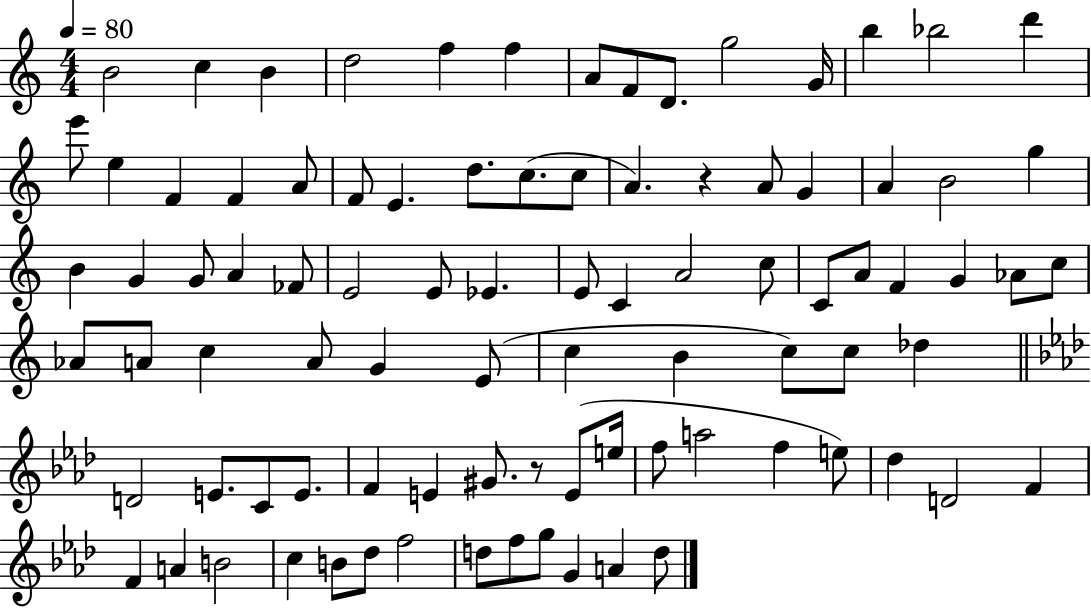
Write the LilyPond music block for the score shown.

{
  \clef treble
  \numericTimeSignature
  \time 4/4
  \key c \major
  \tempo 4 = 80
  b'2 c''4 b'4 | d''2 f''4 f''4 | a'8 f'8 d'8. g''2 g'16 | b''4 bes''2 d'''4 | \break e'''8 e''4 f'4 f'4 a'8 | f'8 e'4. d''8. c''8.( c''8 | a'4.) r4 a'8 g'4 | a'4 b'2 g''4 | \break b'4 g'4 g'8 a'4 fes'8 | e'2 e'8 ees'4. | e'8 c'4 a'2 c''8 | c'8 a'8 f'4 g'4 aes'8 c''8 | \break aes'8 a'8 c''4 a'8 g'4 e'8( | c''4 b'4 c''8) c''8 des''4 | \bar "||" \break \key f \minor d'2 e'8. c'8 e'8. | f'4 e'4 gis'8. r8 e'8( e''16 | f''8 a''2 f''4 e''8) | des''4 d'2 f'4 | \break f'4 a'4 b'2 | c''4 b'8 des''8 f''2 | d''8 f''8 g''8 g'4 a'4 d''8 | \bar "|."
}